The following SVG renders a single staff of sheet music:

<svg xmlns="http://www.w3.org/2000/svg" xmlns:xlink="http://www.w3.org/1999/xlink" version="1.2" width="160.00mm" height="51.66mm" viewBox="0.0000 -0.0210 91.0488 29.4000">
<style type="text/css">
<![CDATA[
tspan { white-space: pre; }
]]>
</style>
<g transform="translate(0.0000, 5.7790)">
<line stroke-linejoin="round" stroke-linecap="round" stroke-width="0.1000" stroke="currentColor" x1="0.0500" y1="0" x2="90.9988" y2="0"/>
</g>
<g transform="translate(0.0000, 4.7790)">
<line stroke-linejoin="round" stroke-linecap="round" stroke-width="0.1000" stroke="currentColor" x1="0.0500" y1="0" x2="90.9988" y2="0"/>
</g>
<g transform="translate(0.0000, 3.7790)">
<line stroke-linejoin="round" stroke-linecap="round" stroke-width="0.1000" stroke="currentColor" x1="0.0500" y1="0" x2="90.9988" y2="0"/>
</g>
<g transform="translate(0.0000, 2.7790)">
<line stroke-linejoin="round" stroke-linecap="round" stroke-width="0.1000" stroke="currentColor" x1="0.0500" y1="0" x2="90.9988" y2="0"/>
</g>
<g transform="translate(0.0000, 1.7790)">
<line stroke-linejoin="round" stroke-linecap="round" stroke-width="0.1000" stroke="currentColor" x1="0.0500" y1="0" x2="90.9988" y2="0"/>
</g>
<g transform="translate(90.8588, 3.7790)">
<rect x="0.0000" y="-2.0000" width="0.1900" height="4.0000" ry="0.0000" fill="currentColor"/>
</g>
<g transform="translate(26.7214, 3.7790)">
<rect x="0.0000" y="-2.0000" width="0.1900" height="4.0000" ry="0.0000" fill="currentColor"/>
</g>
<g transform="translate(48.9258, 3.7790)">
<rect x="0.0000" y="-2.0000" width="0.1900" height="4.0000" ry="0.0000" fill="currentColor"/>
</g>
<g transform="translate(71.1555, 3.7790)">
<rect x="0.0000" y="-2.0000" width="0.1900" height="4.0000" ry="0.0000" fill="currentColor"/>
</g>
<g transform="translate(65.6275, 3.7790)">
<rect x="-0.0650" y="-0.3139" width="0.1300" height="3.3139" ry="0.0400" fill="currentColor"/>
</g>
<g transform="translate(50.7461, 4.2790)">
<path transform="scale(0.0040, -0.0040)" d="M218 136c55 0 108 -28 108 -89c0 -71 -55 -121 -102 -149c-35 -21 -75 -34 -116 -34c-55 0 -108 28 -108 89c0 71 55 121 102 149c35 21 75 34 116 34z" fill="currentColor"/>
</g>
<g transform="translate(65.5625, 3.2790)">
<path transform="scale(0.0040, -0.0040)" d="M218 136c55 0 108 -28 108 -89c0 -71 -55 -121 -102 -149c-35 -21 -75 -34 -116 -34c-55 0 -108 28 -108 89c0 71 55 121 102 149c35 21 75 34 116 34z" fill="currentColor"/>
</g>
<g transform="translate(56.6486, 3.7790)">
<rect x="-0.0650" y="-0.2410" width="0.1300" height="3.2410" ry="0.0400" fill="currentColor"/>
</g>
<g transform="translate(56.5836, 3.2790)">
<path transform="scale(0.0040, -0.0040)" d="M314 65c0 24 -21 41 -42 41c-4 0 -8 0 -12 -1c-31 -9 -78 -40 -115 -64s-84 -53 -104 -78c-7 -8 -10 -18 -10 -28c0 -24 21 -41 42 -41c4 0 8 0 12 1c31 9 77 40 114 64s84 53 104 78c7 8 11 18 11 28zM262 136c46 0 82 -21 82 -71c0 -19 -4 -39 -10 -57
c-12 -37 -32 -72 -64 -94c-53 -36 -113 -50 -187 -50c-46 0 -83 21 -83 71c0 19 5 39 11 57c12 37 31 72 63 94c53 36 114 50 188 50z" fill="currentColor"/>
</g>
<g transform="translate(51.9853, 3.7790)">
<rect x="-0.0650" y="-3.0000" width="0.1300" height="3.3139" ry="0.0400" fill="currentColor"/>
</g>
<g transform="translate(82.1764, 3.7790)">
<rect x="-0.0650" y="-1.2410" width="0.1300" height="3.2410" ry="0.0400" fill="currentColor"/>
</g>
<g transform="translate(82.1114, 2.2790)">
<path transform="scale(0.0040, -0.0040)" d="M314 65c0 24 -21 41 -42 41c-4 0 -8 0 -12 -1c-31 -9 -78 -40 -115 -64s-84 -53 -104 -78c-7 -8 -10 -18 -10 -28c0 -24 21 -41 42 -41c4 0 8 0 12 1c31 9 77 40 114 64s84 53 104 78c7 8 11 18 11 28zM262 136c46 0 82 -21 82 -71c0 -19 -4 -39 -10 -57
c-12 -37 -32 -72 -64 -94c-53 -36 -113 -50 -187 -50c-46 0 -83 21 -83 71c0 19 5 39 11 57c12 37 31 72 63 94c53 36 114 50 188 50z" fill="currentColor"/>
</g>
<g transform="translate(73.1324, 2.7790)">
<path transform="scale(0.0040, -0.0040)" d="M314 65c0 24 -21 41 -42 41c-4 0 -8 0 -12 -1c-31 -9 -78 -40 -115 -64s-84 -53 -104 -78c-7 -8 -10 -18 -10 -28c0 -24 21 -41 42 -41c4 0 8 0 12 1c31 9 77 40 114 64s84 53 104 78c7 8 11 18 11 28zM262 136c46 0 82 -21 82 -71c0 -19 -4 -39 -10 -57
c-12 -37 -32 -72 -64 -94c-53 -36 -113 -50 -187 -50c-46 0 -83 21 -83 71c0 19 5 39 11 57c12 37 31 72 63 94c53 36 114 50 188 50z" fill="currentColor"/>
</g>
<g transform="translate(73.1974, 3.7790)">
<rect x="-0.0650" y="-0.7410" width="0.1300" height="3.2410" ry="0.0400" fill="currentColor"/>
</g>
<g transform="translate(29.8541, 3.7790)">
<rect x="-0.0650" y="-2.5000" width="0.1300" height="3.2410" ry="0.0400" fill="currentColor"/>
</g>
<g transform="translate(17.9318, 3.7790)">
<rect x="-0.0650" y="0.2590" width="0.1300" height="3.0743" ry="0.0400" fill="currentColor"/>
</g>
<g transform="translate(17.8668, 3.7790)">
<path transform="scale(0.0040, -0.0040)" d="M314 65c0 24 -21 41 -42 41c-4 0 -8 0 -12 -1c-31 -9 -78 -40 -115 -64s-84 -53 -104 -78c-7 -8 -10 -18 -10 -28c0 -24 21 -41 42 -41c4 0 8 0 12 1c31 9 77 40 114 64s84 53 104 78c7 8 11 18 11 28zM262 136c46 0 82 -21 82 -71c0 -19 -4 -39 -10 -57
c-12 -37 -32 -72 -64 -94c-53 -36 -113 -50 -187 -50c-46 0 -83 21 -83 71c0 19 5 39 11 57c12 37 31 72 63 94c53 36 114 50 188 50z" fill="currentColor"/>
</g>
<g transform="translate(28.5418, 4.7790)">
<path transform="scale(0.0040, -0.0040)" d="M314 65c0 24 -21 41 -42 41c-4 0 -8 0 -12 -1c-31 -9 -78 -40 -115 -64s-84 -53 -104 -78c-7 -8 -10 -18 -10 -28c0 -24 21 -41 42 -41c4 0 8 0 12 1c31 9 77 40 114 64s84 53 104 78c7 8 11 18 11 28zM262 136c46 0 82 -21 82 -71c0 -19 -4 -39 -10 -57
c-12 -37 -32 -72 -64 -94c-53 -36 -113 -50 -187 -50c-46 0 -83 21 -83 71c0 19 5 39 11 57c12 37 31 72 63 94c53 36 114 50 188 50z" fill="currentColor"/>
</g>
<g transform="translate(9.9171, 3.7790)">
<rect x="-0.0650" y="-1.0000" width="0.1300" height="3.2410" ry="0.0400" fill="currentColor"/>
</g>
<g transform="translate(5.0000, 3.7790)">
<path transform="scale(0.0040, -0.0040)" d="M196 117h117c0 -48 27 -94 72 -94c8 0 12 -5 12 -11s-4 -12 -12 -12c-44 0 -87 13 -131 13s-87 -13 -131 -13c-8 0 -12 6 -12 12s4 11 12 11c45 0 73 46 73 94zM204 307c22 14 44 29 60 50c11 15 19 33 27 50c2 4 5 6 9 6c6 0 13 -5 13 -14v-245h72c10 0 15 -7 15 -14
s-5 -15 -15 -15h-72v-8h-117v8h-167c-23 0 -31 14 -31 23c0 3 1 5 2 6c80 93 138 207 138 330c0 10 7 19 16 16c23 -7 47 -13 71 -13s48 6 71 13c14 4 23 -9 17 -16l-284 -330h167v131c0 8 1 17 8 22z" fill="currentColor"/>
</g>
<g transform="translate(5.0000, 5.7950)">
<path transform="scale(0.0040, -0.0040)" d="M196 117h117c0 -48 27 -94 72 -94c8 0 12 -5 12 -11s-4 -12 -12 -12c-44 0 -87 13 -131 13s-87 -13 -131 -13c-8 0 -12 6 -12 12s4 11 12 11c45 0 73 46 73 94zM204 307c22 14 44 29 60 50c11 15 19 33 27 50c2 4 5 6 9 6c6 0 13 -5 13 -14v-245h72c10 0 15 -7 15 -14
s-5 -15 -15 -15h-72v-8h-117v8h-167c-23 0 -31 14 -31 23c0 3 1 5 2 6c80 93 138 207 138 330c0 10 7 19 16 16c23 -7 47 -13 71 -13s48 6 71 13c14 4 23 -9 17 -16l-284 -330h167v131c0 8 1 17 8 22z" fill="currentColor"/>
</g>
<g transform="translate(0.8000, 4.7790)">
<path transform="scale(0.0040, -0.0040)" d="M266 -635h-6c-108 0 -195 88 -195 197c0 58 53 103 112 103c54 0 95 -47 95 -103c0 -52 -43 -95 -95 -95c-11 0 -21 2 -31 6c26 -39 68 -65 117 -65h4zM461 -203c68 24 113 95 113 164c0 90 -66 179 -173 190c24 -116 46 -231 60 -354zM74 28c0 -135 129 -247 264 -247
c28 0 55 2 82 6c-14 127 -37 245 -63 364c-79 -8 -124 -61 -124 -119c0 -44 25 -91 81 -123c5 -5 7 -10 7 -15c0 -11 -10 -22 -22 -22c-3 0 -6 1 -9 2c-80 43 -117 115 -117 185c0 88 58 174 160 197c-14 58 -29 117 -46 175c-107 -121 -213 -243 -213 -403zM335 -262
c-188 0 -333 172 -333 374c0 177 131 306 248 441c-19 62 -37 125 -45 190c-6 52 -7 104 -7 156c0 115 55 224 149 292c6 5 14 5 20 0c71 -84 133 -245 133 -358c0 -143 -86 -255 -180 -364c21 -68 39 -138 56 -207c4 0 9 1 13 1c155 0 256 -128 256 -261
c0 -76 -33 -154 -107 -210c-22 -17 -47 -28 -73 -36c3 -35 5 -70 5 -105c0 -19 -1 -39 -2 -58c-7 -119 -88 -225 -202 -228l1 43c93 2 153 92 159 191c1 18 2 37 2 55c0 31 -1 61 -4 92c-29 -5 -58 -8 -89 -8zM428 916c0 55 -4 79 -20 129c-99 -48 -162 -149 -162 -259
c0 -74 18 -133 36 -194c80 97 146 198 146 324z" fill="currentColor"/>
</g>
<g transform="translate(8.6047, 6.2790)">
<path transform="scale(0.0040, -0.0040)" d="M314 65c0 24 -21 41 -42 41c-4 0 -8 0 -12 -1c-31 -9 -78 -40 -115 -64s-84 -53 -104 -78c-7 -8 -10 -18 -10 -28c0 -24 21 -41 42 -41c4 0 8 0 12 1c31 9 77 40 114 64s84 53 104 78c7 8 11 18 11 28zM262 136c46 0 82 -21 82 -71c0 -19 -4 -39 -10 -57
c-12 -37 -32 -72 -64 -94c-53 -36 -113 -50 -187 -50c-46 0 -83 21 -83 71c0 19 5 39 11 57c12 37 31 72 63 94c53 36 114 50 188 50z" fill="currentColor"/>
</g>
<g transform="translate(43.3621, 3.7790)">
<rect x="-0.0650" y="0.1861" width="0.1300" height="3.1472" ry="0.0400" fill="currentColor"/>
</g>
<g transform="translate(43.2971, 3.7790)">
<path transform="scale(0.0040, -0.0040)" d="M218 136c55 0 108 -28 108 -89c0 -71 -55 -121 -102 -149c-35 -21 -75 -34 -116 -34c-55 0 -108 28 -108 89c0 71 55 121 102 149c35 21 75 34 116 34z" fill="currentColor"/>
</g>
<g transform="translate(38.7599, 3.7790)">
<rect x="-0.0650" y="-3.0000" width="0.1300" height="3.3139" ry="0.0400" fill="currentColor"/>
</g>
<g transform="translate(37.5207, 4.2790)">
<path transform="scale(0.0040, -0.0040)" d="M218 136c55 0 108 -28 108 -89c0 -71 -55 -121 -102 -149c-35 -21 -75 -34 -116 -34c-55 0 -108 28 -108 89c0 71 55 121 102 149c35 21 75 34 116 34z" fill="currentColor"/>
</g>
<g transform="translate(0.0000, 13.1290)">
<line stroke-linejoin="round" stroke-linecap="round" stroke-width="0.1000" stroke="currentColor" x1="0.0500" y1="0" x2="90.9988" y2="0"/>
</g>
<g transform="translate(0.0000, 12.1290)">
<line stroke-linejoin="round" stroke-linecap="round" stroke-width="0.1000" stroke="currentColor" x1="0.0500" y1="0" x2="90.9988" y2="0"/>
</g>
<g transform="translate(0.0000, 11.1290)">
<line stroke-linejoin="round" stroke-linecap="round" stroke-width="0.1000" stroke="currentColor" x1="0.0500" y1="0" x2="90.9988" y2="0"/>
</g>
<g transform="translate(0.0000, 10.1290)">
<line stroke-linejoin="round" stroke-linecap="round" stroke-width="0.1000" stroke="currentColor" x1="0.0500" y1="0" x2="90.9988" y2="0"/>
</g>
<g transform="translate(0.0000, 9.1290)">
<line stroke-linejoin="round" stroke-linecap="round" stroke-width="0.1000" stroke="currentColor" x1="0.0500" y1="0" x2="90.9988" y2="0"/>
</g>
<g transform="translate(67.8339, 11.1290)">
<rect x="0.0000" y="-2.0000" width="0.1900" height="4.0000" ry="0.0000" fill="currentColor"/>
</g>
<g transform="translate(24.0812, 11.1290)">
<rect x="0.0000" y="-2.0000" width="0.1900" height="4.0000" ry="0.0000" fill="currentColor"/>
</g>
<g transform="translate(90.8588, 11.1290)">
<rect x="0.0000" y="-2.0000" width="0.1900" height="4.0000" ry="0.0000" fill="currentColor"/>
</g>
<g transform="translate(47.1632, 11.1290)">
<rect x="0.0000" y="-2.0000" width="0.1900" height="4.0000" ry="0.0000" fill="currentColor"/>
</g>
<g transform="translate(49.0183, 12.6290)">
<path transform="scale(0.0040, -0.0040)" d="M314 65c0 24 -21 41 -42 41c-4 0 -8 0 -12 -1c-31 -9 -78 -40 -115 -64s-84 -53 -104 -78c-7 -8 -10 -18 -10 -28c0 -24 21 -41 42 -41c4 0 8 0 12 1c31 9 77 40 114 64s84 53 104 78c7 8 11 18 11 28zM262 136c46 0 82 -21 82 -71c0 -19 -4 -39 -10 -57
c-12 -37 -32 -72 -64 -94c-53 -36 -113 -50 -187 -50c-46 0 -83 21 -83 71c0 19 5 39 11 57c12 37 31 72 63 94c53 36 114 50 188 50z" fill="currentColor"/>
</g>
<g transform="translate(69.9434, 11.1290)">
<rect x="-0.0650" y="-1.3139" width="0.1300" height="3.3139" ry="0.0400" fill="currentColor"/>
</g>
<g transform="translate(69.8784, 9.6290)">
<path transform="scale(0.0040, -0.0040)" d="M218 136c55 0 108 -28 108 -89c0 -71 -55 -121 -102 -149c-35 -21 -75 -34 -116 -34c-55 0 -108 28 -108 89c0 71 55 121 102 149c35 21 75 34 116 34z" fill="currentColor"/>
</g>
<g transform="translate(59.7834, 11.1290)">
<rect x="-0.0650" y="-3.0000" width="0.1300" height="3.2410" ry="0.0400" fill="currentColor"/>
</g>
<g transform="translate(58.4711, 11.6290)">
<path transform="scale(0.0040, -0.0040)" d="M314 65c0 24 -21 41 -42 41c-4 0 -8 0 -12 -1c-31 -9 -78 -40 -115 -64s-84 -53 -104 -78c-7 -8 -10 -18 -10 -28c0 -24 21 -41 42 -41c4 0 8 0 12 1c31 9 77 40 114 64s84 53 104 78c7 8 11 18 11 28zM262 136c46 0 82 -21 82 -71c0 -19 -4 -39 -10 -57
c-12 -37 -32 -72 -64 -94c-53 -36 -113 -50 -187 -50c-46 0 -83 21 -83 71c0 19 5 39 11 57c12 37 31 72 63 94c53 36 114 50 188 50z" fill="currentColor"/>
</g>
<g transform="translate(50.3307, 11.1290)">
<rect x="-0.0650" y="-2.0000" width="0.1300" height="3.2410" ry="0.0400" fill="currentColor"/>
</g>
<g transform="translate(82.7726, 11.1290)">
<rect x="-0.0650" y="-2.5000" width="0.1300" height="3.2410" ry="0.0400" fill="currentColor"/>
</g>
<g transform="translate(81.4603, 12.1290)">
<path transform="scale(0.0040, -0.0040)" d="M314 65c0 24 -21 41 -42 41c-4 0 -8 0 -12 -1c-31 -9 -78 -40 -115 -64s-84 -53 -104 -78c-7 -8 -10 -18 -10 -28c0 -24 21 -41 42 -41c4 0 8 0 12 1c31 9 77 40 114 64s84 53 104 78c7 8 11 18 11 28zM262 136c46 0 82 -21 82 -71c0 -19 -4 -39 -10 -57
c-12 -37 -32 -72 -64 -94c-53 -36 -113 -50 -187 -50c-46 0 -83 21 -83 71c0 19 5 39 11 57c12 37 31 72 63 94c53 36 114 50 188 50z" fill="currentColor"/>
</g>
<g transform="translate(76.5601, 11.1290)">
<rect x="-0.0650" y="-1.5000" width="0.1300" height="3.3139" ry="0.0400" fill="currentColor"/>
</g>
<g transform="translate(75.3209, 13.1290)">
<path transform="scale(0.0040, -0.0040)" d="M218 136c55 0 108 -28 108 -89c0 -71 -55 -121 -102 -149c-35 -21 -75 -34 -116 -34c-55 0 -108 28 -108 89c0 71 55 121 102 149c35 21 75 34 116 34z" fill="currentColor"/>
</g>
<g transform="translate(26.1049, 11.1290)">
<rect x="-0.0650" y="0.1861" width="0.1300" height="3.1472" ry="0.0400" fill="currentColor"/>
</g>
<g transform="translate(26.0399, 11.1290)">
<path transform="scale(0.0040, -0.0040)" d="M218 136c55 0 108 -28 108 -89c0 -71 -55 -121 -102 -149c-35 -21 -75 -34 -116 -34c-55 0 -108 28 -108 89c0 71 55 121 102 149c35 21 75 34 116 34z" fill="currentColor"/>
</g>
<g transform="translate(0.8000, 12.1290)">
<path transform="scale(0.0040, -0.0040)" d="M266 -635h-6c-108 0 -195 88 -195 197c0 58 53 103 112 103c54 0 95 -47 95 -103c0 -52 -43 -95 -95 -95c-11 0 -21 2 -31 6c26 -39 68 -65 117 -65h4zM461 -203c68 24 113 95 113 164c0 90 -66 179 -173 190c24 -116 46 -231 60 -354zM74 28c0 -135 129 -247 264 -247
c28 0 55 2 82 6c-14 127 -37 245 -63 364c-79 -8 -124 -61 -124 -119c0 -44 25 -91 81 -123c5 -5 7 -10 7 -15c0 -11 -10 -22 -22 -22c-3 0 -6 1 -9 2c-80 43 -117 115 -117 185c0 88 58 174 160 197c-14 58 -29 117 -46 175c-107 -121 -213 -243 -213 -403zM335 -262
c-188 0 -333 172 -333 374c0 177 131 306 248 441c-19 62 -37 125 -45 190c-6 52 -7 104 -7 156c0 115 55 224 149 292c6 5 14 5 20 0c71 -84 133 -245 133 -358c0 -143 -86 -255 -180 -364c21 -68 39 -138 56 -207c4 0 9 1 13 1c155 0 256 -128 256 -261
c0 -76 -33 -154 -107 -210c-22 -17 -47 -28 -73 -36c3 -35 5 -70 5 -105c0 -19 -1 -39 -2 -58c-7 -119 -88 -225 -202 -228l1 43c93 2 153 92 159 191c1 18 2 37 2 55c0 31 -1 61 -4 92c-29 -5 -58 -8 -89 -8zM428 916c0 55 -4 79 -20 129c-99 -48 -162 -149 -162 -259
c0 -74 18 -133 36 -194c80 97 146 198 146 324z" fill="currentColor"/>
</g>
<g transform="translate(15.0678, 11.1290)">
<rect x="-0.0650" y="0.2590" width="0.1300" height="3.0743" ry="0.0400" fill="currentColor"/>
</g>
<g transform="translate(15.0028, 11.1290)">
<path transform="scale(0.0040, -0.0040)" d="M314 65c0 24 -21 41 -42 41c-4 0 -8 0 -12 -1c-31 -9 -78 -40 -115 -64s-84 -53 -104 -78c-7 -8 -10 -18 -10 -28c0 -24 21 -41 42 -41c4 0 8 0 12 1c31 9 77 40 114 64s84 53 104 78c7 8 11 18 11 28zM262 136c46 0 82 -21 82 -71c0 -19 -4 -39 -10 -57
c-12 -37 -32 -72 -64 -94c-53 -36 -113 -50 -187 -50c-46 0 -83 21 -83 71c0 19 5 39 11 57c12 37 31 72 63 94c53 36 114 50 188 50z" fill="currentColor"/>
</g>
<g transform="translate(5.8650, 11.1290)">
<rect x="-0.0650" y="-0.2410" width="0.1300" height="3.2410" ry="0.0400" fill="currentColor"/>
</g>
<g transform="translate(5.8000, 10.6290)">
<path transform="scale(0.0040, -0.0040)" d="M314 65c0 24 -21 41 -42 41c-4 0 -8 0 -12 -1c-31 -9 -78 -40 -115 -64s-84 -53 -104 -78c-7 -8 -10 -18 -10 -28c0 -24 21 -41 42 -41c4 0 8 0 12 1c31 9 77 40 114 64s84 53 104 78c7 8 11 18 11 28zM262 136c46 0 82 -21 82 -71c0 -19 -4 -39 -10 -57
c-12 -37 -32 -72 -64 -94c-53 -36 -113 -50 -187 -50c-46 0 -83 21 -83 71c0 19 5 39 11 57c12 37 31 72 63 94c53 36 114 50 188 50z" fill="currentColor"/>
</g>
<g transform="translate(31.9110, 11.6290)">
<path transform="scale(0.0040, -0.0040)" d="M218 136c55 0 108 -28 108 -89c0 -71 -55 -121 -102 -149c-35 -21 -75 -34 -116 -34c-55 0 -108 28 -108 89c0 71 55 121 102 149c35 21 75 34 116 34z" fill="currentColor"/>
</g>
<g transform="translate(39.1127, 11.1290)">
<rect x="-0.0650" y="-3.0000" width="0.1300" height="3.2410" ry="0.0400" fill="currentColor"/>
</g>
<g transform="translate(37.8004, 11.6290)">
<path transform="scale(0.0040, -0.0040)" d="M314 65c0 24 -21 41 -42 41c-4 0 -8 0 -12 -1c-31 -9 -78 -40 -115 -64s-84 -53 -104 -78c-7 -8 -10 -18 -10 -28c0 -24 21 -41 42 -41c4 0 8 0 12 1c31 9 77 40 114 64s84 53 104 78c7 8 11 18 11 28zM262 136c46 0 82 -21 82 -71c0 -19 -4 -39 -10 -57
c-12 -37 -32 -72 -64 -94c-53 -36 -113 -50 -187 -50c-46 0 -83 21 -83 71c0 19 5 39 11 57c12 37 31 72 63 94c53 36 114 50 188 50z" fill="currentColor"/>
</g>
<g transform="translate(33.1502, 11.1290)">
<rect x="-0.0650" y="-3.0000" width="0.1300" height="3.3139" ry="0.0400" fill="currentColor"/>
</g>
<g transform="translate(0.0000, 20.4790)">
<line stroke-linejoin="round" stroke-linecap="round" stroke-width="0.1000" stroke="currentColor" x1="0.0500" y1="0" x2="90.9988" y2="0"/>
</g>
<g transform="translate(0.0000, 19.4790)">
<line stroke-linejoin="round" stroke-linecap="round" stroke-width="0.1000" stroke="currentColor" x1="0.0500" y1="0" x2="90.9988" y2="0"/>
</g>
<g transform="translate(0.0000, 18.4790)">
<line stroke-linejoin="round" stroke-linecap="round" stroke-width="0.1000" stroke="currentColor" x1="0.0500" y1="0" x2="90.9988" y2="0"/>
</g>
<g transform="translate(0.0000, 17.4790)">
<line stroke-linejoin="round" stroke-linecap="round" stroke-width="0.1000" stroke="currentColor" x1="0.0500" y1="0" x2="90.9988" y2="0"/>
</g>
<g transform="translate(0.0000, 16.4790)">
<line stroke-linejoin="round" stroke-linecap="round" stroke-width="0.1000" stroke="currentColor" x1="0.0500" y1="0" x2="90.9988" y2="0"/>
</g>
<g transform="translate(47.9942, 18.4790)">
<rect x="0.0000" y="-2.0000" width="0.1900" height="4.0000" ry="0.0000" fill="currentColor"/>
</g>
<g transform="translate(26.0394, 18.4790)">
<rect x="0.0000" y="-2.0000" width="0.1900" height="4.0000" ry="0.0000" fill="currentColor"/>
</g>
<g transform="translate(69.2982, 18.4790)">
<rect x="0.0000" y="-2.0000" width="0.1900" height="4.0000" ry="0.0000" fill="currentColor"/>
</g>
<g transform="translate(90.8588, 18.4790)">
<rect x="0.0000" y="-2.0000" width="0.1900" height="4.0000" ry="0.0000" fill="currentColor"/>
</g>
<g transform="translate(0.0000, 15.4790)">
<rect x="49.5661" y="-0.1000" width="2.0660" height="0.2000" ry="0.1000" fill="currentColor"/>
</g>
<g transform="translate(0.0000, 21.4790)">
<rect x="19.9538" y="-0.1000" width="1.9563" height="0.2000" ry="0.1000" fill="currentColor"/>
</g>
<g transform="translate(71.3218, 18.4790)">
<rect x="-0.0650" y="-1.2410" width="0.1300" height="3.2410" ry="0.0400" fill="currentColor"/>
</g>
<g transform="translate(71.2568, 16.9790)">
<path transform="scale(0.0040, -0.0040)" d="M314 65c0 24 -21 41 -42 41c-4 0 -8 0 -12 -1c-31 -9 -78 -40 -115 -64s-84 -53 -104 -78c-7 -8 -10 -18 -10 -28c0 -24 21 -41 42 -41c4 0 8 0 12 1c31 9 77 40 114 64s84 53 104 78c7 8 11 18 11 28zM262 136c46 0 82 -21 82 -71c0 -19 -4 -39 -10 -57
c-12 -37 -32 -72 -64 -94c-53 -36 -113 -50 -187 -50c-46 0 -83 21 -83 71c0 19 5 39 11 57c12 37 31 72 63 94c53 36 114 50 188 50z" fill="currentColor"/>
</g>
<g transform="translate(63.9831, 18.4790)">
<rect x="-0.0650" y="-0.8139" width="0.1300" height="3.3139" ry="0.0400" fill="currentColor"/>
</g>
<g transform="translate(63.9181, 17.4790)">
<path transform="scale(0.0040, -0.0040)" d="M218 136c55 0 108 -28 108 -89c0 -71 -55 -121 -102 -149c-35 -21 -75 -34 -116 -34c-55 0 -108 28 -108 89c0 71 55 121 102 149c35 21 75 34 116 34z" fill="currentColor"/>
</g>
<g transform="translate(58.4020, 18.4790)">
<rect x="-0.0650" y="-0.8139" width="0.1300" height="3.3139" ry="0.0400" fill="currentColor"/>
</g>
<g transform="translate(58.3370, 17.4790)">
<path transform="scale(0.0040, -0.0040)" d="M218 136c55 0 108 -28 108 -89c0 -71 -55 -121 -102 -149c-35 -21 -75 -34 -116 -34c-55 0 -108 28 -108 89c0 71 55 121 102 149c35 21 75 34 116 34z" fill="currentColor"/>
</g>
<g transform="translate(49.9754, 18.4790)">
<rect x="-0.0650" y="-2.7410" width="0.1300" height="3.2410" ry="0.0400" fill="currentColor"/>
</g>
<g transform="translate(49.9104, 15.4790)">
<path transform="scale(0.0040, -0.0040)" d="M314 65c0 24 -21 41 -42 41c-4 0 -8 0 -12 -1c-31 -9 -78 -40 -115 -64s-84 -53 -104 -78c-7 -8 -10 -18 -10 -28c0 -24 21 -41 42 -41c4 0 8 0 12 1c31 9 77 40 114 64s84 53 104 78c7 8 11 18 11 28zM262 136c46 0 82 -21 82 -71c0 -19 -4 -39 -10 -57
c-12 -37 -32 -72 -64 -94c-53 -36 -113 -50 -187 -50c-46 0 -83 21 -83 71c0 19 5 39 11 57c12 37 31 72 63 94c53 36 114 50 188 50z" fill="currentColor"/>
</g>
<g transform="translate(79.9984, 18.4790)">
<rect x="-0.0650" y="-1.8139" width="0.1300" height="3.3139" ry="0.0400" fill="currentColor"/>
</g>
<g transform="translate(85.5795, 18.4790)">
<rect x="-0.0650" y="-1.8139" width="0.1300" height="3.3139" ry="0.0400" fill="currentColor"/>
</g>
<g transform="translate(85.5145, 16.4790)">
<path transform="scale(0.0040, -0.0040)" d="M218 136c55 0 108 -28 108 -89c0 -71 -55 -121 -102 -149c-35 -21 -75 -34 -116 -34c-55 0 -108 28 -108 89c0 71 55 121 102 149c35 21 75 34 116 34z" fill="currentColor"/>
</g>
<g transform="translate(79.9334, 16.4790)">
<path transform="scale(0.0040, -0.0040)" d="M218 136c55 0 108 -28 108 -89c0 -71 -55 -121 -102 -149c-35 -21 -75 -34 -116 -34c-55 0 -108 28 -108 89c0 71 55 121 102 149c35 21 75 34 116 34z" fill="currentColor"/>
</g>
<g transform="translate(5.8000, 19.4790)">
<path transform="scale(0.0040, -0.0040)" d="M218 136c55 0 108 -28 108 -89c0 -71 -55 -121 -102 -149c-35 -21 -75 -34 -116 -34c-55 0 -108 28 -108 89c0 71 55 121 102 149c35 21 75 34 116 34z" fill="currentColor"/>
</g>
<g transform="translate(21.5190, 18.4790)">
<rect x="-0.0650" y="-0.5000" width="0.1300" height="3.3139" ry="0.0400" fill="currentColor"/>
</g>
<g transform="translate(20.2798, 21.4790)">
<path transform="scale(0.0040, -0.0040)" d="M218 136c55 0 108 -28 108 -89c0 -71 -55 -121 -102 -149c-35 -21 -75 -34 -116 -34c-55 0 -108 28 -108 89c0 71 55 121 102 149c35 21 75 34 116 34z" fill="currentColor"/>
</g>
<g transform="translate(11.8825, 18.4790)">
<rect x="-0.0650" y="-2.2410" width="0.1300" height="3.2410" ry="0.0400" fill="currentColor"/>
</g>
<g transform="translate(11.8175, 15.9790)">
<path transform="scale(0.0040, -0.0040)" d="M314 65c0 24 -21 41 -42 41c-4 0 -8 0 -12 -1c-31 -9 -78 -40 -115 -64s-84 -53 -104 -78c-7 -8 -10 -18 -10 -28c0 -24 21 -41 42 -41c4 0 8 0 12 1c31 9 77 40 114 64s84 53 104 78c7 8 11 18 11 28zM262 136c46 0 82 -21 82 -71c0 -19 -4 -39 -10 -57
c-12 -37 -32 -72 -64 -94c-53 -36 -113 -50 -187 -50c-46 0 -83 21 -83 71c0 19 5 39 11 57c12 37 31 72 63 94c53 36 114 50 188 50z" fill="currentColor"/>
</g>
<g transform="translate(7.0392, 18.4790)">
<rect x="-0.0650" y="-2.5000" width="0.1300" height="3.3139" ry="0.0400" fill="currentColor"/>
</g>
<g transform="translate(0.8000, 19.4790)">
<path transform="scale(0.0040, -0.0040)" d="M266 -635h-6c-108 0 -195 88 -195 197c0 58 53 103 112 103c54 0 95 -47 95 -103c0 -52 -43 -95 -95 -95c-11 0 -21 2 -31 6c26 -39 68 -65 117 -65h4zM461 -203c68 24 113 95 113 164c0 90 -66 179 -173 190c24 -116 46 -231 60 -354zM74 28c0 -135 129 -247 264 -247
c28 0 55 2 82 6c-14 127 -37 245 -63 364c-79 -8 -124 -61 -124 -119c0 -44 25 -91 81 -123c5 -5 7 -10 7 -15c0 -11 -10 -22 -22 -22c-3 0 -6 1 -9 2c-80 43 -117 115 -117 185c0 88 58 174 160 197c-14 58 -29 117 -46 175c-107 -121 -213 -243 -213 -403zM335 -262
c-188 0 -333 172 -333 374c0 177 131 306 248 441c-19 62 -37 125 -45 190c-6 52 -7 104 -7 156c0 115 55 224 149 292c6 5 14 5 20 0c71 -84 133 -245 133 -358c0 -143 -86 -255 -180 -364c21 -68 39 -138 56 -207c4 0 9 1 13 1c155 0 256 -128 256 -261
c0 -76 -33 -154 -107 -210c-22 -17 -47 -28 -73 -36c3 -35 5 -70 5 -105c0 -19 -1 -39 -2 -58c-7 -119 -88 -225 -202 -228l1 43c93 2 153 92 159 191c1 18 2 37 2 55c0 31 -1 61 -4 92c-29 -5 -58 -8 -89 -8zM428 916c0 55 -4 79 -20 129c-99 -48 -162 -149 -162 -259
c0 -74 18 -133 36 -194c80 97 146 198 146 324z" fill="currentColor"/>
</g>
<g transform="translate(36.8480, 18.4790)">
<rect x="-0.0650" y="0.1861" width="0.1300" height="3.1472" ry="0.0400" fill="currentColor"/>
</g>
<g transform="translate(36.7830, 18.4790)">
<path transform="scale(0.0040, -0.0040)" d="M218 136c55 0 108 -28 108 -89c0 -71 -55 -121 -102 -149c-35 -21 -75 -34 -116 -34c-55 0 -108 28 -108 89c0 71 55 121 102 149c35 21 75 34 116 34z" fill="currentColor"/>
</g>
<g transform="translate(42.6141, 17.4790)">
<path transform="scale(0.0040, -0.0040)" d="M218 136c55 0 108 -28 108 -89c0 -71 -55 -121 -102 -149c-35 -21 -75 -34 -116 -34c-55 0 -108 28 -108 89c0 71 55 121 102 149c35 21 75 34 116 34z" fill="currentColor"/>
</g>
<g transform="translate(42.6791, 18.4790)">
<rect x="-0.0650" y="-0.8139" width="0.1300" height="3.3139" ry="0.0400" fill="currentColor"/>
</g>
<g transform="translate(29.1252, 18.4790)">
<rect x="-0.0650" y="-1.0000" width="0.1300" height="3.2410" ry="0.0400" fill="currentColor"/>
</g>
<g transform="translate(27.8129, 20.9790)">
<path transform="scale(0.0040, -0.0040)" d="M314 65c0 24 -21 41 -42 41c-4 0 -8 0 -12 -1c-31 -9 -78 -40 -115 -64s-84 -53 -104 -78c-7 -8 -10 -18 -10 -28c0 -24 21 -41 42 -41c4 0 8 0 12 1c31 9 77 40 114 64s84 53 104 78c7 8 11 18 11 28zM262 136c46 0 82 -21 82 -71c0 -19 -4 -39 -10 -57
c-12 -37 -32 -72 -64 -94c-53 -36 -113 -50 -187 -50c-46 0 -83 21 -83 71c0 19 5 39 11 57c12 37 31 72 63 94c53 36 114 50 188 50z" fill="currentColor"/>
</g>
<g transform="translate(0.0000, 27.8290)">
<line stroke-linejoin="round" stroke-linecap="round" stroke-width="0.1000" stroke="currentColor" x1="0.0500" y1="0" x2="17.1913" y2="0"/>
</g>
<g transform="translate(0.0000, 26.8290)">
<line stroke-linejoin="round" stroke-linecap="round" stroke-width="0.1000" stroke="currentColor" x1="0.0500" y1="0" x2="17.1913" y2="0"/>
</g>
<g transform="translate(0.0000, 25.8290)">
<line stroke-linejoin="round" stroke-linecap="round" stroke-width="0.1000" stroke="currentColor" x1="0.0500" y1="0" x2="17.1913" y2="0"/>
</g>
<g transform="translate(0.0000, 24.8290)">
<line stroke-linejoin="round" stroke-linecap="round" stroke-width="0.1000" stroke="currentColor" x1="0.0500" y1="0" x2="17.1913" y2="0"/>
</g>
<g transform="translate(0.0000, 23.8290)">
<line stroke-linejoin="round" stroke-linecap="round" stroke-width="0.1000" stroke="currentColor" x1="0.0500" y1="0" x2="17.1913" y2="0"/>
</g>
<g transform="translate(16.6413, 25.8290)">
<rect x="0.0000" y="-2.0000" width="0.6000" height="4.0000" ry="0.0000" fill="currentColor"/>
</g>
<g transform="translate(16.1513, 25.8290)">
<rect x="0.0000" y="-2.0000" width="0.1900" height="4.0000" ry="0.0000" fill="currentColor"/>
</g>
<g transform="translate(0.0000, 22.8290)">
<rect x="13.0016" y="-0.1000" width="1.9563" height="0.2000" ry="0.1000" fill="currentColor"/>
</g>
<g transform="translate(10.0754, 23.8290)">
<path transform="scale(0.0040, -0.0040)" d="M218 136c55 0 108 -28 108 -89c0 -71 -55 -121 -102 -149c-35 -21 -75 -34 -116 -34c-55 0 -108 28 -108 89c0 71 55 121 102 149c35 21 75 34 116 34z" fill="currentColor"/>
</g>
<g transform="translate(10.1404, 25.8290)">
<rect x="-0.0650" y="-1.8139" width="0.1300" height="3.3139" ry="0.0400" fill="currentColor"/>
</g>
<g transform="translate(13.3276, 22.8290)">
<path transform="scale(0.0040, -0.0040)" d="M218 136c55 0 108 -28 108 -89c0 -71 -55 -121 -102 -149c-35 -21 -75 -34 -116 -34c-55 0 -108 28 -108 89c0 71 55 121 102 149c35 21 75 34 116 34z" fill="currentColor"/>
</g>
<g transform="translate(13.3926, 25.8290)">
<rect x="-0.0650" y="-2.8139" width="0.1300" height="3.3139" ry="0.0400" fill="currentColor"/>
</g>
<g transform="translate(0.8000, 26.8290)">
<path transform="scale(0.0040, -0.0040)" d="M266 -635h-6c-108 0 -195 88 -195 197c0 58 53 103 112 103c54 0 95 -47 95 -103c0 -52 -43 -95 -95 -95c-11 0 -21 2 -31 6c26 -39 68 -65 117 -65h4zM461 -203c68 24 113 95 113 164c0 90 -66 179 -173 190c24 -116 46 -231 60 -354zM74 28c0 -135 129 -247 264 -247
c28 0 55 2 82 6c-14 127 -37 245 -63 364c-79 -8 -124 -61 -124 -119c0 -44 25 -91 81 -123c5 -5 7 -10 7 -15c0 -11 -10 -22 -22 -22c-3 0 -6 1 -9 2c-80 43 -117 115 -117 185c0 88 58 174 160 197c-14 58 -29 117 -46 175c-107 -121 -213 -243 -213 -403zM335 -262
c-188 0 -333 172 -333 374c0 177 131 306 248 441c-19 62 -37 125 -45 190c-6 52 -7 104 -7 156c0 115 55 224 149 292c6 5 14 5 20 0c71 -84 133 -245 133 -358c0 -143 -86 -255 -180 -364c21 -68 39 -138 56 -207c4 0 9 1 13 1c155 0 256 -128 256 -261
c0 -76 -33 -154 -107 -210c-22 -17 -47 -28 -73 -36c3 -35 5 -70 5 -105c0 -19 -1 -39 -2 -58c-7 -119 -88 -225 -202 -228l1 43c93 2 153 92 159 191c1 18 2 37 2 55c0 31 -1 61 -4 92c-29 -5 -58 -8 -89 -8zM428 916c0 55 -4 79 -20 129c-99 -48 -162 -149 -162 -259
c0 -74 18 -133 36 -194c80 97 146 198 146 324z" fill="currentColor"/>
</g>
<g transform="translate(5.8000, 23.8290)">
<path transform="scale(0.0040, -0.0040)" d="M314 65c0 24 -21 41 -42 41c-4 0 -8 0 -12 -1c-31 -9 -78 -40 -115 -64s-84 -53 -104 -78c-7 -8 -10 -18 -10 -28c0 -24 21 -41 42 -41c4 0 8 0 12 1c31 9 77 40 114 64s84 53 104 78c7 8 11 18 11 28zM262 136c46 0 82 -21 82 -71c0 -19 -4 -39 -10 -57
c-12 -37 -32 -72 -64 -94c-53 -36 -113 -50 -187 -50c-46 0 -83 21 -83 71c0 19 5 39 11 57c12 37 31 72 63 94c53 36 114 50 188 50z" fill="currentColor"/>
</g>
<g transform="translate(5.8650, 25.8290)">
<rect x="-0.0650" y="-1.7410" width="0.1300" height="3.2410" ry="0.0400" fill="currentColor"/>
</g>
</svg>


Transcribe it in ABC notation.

X:1
T:
M:4/4
L:1/8
K:C
D4 B4 | G4 A2 B2 | A2 c4 c2 | d4 e4 |
c4 B4 | B2 A2 A4 | F4 A4 | e2 E2 G4 |
G2 g4 C2 | D4 B2 d2 | a4 d2 d2 | e4 f2 f2 |
f4 f2 a2 |]